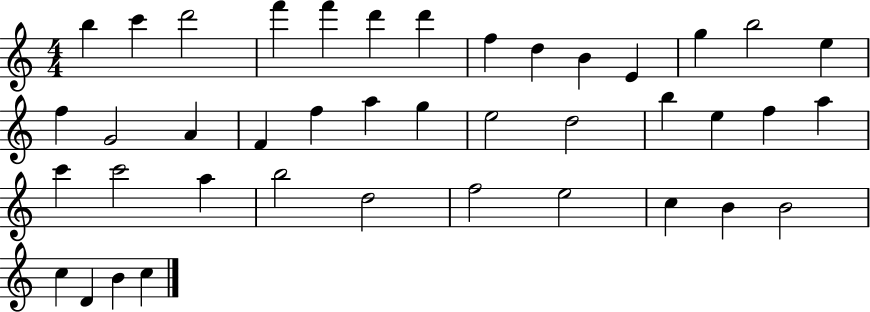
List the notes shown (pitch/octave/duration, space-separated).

B5/q C6/q D6/h F6/q F6/q D6/q D6/q F5/q D5/q B4/q E4/q G5/q B5/h E5/q F5/q G4/h A4/q F4/q F5/q A5/q G5/q E5/h D5/h B5/q E5/q F5/q A5/q C6/q C6/h A5/q B5/h D5/h F5/h E5/h C5/q B4/q B4/h C5/q D4/q B4/q C5/q